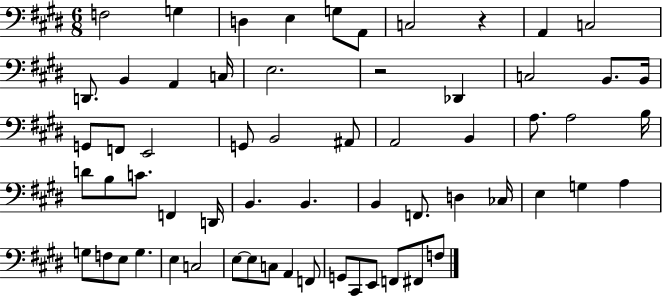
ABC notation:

X:1
T:
M:6/8
L:1/8
K:E clef=bass
=F,4 =G,2 | =D,2 E,2 =G, A,, | =C,4 z2 | A,,2 =C,4 |
=D,,3/2 B,,2 A,,2 =C,/2 | E,6 | z4 _D,,2 | =C,4 B,,3/2 B,,/2 |
=G,, =F,, E,,4 | =G,, B,,4 ^A,, | A,,4 B,,2 | A,3/2 A,4 B,/2 |
=D B, =C3/2 =F,,2 =D,,/2 | B,,3 B,,3 | B,,2 =F,,3/2 =D,2 _C,/2 | E,2 =G,2 A,2 |
=G, =F, E, =G,3 | E,2 =C,4 | E,- E, =C, A,,2 =F,, | =G,, C,, E,, =F,, ^F,, =F, |]